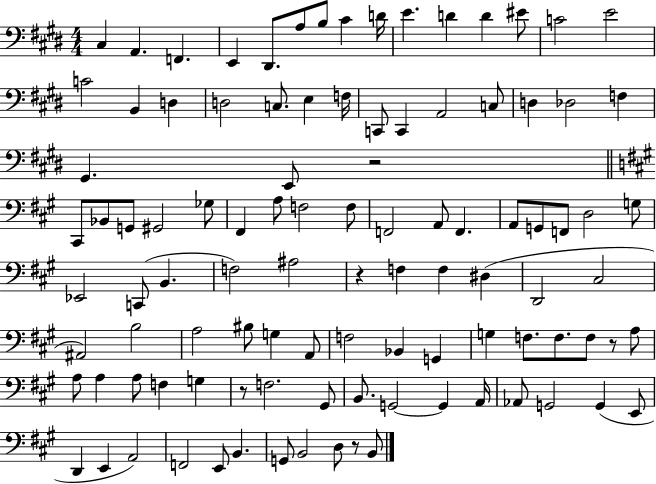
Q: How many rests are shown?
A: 5